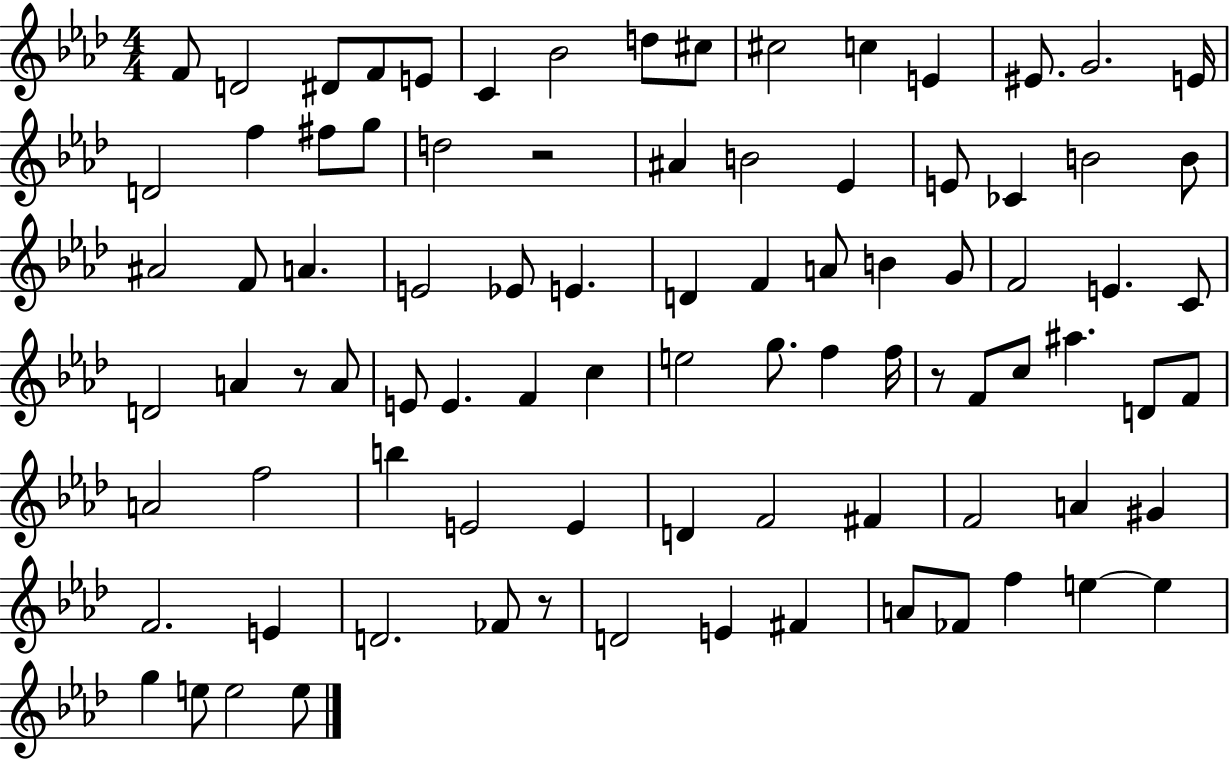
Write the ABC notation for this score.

X:1
T:
M:4/4
L:1/8
K:Ab
F =D4 ^D F =E | C2 B4 =d ^c | ^c4 =c2 =E2 | ^E3/2 G6 =E/2 |
=D4 f2 ^f g | =d4 z4 | ^A2 =B4 E2 | =E _C2 =B4 =B |
^A4 F =A3 | =E4 _E =E3 | =D2 F2 =A =B2 G | F4 =E3 C |
=D4 =A2 z =A | =E =E3 F2 c2 | =e4 g3/2 f2 f/2 | z F c ^a3 =D F |
=A4 f4 | =b2 =E4 =E2 | =D2 F4 ^F2 | F4 =A2 ^G2 |
F6 =E2 | =D6 _F z | =D4 =E2 ^F2 | =A _F =f2 =e2- =e2 |
g2 =e =e4 =e |]